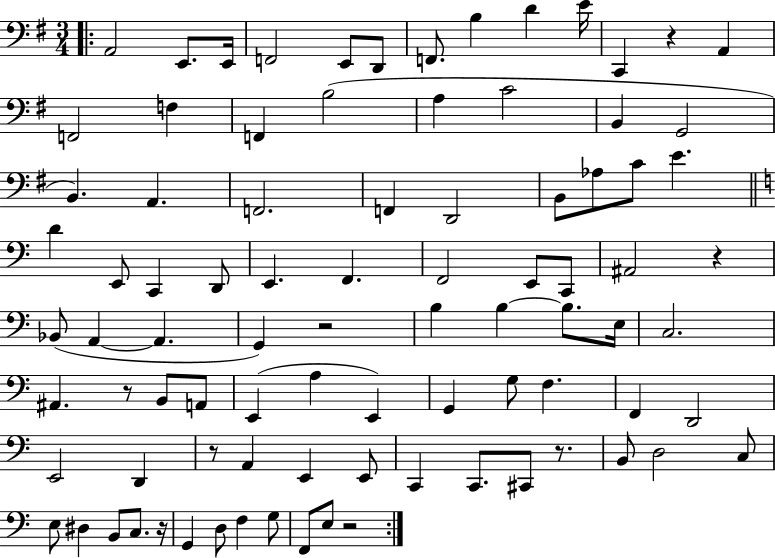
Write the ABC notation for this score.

X:1
T:
M:3/4
L:1/8
K:G clef=bass
|: A,,4 E,,3/2 E,,/2 | =F,,4 E,, D,, | =F,,3/2 B,2 D2 E/2 | C,,2 z2 A,,2 |
=F,,4 =F,2 | =F,,2 (B,4 | A,2 C4 | B,,2 G,,4 |
B,,3) A,,3 | =F,,6 | =F,,2 D,,4 | B,, _A, C E3 ||
K:Am clef=bass
D2 E,, C,,2 D,, | E,,3 F,,3 | F,,4 E,, C,, | ^A,,4 z2 |
(_B,, A,,2- A,,3 | G,,2) z4 | B,2 B,2- B,3/2 E,/2 | C,6 |
^A,,3 z B,, =A,, | (E,,2 A,2 E,,2) | G,,2 G, F,3 | F,,2 D,,4 |
E,,4 D,,2 | z A,,2 E,,2 E,, | C,,2 C,,3/2 ^C,, z3/2 | B,, D,4 C, |
E, ^D,2 B,, C,3/2 z/2 | G,,2 D, F,2 G, | F,, E, z4 :|